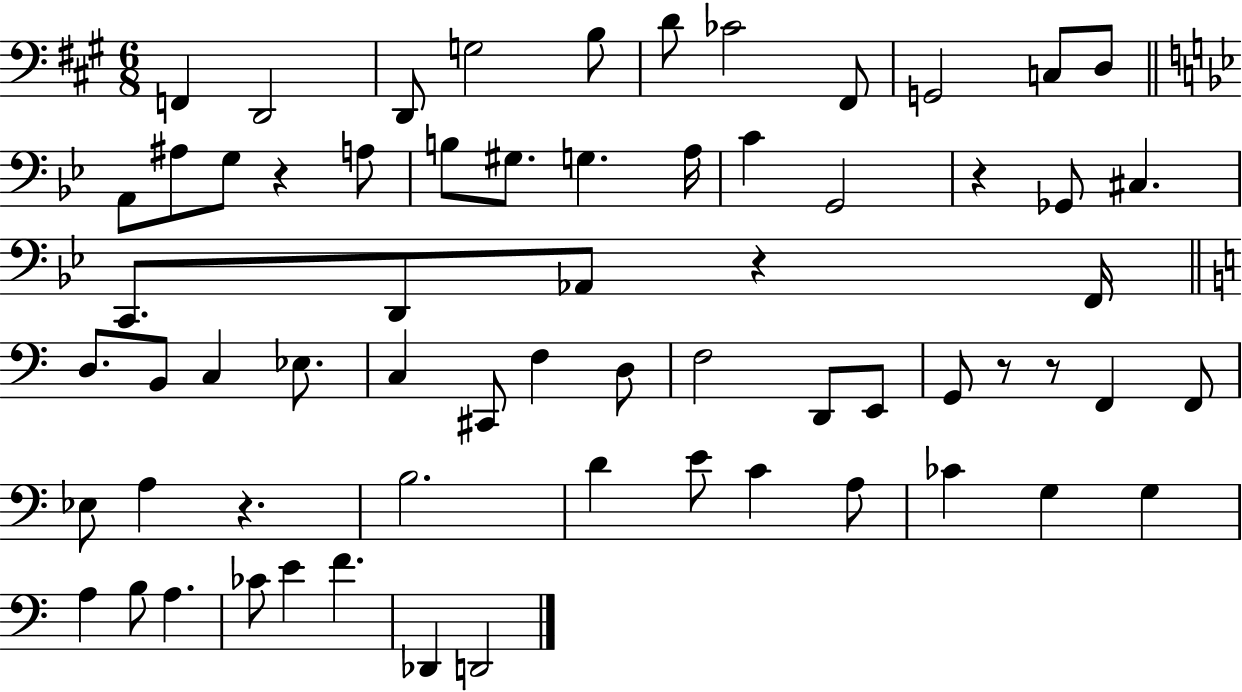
F2/q D2/h D2/e G3/h B3/e D4/e Cb4/h F#2/e G2/h C3/e D3/e A2/e A#3/e G3/e R/q A3/e B3/e G#3/e. G3/q. A3/s C4/q G2/h R/q Gb2/e C#3/q. C2/e. D2/e Ab2/e R/q F2/s D3/e. B2/e C3/q Eb3/e. C3/q C#2/e F3/q D3/e F3/h D2/e E2/e G2/e R/e R/e F2/q F2/e Eb3/e A3/q R/q. B3/h. D4/q E4/e C4/q A3/e Cb4/q G3/q G3/q A3/q B3/e A3/q. Cb4/e E4/q F4/q. Db2/q D2/h